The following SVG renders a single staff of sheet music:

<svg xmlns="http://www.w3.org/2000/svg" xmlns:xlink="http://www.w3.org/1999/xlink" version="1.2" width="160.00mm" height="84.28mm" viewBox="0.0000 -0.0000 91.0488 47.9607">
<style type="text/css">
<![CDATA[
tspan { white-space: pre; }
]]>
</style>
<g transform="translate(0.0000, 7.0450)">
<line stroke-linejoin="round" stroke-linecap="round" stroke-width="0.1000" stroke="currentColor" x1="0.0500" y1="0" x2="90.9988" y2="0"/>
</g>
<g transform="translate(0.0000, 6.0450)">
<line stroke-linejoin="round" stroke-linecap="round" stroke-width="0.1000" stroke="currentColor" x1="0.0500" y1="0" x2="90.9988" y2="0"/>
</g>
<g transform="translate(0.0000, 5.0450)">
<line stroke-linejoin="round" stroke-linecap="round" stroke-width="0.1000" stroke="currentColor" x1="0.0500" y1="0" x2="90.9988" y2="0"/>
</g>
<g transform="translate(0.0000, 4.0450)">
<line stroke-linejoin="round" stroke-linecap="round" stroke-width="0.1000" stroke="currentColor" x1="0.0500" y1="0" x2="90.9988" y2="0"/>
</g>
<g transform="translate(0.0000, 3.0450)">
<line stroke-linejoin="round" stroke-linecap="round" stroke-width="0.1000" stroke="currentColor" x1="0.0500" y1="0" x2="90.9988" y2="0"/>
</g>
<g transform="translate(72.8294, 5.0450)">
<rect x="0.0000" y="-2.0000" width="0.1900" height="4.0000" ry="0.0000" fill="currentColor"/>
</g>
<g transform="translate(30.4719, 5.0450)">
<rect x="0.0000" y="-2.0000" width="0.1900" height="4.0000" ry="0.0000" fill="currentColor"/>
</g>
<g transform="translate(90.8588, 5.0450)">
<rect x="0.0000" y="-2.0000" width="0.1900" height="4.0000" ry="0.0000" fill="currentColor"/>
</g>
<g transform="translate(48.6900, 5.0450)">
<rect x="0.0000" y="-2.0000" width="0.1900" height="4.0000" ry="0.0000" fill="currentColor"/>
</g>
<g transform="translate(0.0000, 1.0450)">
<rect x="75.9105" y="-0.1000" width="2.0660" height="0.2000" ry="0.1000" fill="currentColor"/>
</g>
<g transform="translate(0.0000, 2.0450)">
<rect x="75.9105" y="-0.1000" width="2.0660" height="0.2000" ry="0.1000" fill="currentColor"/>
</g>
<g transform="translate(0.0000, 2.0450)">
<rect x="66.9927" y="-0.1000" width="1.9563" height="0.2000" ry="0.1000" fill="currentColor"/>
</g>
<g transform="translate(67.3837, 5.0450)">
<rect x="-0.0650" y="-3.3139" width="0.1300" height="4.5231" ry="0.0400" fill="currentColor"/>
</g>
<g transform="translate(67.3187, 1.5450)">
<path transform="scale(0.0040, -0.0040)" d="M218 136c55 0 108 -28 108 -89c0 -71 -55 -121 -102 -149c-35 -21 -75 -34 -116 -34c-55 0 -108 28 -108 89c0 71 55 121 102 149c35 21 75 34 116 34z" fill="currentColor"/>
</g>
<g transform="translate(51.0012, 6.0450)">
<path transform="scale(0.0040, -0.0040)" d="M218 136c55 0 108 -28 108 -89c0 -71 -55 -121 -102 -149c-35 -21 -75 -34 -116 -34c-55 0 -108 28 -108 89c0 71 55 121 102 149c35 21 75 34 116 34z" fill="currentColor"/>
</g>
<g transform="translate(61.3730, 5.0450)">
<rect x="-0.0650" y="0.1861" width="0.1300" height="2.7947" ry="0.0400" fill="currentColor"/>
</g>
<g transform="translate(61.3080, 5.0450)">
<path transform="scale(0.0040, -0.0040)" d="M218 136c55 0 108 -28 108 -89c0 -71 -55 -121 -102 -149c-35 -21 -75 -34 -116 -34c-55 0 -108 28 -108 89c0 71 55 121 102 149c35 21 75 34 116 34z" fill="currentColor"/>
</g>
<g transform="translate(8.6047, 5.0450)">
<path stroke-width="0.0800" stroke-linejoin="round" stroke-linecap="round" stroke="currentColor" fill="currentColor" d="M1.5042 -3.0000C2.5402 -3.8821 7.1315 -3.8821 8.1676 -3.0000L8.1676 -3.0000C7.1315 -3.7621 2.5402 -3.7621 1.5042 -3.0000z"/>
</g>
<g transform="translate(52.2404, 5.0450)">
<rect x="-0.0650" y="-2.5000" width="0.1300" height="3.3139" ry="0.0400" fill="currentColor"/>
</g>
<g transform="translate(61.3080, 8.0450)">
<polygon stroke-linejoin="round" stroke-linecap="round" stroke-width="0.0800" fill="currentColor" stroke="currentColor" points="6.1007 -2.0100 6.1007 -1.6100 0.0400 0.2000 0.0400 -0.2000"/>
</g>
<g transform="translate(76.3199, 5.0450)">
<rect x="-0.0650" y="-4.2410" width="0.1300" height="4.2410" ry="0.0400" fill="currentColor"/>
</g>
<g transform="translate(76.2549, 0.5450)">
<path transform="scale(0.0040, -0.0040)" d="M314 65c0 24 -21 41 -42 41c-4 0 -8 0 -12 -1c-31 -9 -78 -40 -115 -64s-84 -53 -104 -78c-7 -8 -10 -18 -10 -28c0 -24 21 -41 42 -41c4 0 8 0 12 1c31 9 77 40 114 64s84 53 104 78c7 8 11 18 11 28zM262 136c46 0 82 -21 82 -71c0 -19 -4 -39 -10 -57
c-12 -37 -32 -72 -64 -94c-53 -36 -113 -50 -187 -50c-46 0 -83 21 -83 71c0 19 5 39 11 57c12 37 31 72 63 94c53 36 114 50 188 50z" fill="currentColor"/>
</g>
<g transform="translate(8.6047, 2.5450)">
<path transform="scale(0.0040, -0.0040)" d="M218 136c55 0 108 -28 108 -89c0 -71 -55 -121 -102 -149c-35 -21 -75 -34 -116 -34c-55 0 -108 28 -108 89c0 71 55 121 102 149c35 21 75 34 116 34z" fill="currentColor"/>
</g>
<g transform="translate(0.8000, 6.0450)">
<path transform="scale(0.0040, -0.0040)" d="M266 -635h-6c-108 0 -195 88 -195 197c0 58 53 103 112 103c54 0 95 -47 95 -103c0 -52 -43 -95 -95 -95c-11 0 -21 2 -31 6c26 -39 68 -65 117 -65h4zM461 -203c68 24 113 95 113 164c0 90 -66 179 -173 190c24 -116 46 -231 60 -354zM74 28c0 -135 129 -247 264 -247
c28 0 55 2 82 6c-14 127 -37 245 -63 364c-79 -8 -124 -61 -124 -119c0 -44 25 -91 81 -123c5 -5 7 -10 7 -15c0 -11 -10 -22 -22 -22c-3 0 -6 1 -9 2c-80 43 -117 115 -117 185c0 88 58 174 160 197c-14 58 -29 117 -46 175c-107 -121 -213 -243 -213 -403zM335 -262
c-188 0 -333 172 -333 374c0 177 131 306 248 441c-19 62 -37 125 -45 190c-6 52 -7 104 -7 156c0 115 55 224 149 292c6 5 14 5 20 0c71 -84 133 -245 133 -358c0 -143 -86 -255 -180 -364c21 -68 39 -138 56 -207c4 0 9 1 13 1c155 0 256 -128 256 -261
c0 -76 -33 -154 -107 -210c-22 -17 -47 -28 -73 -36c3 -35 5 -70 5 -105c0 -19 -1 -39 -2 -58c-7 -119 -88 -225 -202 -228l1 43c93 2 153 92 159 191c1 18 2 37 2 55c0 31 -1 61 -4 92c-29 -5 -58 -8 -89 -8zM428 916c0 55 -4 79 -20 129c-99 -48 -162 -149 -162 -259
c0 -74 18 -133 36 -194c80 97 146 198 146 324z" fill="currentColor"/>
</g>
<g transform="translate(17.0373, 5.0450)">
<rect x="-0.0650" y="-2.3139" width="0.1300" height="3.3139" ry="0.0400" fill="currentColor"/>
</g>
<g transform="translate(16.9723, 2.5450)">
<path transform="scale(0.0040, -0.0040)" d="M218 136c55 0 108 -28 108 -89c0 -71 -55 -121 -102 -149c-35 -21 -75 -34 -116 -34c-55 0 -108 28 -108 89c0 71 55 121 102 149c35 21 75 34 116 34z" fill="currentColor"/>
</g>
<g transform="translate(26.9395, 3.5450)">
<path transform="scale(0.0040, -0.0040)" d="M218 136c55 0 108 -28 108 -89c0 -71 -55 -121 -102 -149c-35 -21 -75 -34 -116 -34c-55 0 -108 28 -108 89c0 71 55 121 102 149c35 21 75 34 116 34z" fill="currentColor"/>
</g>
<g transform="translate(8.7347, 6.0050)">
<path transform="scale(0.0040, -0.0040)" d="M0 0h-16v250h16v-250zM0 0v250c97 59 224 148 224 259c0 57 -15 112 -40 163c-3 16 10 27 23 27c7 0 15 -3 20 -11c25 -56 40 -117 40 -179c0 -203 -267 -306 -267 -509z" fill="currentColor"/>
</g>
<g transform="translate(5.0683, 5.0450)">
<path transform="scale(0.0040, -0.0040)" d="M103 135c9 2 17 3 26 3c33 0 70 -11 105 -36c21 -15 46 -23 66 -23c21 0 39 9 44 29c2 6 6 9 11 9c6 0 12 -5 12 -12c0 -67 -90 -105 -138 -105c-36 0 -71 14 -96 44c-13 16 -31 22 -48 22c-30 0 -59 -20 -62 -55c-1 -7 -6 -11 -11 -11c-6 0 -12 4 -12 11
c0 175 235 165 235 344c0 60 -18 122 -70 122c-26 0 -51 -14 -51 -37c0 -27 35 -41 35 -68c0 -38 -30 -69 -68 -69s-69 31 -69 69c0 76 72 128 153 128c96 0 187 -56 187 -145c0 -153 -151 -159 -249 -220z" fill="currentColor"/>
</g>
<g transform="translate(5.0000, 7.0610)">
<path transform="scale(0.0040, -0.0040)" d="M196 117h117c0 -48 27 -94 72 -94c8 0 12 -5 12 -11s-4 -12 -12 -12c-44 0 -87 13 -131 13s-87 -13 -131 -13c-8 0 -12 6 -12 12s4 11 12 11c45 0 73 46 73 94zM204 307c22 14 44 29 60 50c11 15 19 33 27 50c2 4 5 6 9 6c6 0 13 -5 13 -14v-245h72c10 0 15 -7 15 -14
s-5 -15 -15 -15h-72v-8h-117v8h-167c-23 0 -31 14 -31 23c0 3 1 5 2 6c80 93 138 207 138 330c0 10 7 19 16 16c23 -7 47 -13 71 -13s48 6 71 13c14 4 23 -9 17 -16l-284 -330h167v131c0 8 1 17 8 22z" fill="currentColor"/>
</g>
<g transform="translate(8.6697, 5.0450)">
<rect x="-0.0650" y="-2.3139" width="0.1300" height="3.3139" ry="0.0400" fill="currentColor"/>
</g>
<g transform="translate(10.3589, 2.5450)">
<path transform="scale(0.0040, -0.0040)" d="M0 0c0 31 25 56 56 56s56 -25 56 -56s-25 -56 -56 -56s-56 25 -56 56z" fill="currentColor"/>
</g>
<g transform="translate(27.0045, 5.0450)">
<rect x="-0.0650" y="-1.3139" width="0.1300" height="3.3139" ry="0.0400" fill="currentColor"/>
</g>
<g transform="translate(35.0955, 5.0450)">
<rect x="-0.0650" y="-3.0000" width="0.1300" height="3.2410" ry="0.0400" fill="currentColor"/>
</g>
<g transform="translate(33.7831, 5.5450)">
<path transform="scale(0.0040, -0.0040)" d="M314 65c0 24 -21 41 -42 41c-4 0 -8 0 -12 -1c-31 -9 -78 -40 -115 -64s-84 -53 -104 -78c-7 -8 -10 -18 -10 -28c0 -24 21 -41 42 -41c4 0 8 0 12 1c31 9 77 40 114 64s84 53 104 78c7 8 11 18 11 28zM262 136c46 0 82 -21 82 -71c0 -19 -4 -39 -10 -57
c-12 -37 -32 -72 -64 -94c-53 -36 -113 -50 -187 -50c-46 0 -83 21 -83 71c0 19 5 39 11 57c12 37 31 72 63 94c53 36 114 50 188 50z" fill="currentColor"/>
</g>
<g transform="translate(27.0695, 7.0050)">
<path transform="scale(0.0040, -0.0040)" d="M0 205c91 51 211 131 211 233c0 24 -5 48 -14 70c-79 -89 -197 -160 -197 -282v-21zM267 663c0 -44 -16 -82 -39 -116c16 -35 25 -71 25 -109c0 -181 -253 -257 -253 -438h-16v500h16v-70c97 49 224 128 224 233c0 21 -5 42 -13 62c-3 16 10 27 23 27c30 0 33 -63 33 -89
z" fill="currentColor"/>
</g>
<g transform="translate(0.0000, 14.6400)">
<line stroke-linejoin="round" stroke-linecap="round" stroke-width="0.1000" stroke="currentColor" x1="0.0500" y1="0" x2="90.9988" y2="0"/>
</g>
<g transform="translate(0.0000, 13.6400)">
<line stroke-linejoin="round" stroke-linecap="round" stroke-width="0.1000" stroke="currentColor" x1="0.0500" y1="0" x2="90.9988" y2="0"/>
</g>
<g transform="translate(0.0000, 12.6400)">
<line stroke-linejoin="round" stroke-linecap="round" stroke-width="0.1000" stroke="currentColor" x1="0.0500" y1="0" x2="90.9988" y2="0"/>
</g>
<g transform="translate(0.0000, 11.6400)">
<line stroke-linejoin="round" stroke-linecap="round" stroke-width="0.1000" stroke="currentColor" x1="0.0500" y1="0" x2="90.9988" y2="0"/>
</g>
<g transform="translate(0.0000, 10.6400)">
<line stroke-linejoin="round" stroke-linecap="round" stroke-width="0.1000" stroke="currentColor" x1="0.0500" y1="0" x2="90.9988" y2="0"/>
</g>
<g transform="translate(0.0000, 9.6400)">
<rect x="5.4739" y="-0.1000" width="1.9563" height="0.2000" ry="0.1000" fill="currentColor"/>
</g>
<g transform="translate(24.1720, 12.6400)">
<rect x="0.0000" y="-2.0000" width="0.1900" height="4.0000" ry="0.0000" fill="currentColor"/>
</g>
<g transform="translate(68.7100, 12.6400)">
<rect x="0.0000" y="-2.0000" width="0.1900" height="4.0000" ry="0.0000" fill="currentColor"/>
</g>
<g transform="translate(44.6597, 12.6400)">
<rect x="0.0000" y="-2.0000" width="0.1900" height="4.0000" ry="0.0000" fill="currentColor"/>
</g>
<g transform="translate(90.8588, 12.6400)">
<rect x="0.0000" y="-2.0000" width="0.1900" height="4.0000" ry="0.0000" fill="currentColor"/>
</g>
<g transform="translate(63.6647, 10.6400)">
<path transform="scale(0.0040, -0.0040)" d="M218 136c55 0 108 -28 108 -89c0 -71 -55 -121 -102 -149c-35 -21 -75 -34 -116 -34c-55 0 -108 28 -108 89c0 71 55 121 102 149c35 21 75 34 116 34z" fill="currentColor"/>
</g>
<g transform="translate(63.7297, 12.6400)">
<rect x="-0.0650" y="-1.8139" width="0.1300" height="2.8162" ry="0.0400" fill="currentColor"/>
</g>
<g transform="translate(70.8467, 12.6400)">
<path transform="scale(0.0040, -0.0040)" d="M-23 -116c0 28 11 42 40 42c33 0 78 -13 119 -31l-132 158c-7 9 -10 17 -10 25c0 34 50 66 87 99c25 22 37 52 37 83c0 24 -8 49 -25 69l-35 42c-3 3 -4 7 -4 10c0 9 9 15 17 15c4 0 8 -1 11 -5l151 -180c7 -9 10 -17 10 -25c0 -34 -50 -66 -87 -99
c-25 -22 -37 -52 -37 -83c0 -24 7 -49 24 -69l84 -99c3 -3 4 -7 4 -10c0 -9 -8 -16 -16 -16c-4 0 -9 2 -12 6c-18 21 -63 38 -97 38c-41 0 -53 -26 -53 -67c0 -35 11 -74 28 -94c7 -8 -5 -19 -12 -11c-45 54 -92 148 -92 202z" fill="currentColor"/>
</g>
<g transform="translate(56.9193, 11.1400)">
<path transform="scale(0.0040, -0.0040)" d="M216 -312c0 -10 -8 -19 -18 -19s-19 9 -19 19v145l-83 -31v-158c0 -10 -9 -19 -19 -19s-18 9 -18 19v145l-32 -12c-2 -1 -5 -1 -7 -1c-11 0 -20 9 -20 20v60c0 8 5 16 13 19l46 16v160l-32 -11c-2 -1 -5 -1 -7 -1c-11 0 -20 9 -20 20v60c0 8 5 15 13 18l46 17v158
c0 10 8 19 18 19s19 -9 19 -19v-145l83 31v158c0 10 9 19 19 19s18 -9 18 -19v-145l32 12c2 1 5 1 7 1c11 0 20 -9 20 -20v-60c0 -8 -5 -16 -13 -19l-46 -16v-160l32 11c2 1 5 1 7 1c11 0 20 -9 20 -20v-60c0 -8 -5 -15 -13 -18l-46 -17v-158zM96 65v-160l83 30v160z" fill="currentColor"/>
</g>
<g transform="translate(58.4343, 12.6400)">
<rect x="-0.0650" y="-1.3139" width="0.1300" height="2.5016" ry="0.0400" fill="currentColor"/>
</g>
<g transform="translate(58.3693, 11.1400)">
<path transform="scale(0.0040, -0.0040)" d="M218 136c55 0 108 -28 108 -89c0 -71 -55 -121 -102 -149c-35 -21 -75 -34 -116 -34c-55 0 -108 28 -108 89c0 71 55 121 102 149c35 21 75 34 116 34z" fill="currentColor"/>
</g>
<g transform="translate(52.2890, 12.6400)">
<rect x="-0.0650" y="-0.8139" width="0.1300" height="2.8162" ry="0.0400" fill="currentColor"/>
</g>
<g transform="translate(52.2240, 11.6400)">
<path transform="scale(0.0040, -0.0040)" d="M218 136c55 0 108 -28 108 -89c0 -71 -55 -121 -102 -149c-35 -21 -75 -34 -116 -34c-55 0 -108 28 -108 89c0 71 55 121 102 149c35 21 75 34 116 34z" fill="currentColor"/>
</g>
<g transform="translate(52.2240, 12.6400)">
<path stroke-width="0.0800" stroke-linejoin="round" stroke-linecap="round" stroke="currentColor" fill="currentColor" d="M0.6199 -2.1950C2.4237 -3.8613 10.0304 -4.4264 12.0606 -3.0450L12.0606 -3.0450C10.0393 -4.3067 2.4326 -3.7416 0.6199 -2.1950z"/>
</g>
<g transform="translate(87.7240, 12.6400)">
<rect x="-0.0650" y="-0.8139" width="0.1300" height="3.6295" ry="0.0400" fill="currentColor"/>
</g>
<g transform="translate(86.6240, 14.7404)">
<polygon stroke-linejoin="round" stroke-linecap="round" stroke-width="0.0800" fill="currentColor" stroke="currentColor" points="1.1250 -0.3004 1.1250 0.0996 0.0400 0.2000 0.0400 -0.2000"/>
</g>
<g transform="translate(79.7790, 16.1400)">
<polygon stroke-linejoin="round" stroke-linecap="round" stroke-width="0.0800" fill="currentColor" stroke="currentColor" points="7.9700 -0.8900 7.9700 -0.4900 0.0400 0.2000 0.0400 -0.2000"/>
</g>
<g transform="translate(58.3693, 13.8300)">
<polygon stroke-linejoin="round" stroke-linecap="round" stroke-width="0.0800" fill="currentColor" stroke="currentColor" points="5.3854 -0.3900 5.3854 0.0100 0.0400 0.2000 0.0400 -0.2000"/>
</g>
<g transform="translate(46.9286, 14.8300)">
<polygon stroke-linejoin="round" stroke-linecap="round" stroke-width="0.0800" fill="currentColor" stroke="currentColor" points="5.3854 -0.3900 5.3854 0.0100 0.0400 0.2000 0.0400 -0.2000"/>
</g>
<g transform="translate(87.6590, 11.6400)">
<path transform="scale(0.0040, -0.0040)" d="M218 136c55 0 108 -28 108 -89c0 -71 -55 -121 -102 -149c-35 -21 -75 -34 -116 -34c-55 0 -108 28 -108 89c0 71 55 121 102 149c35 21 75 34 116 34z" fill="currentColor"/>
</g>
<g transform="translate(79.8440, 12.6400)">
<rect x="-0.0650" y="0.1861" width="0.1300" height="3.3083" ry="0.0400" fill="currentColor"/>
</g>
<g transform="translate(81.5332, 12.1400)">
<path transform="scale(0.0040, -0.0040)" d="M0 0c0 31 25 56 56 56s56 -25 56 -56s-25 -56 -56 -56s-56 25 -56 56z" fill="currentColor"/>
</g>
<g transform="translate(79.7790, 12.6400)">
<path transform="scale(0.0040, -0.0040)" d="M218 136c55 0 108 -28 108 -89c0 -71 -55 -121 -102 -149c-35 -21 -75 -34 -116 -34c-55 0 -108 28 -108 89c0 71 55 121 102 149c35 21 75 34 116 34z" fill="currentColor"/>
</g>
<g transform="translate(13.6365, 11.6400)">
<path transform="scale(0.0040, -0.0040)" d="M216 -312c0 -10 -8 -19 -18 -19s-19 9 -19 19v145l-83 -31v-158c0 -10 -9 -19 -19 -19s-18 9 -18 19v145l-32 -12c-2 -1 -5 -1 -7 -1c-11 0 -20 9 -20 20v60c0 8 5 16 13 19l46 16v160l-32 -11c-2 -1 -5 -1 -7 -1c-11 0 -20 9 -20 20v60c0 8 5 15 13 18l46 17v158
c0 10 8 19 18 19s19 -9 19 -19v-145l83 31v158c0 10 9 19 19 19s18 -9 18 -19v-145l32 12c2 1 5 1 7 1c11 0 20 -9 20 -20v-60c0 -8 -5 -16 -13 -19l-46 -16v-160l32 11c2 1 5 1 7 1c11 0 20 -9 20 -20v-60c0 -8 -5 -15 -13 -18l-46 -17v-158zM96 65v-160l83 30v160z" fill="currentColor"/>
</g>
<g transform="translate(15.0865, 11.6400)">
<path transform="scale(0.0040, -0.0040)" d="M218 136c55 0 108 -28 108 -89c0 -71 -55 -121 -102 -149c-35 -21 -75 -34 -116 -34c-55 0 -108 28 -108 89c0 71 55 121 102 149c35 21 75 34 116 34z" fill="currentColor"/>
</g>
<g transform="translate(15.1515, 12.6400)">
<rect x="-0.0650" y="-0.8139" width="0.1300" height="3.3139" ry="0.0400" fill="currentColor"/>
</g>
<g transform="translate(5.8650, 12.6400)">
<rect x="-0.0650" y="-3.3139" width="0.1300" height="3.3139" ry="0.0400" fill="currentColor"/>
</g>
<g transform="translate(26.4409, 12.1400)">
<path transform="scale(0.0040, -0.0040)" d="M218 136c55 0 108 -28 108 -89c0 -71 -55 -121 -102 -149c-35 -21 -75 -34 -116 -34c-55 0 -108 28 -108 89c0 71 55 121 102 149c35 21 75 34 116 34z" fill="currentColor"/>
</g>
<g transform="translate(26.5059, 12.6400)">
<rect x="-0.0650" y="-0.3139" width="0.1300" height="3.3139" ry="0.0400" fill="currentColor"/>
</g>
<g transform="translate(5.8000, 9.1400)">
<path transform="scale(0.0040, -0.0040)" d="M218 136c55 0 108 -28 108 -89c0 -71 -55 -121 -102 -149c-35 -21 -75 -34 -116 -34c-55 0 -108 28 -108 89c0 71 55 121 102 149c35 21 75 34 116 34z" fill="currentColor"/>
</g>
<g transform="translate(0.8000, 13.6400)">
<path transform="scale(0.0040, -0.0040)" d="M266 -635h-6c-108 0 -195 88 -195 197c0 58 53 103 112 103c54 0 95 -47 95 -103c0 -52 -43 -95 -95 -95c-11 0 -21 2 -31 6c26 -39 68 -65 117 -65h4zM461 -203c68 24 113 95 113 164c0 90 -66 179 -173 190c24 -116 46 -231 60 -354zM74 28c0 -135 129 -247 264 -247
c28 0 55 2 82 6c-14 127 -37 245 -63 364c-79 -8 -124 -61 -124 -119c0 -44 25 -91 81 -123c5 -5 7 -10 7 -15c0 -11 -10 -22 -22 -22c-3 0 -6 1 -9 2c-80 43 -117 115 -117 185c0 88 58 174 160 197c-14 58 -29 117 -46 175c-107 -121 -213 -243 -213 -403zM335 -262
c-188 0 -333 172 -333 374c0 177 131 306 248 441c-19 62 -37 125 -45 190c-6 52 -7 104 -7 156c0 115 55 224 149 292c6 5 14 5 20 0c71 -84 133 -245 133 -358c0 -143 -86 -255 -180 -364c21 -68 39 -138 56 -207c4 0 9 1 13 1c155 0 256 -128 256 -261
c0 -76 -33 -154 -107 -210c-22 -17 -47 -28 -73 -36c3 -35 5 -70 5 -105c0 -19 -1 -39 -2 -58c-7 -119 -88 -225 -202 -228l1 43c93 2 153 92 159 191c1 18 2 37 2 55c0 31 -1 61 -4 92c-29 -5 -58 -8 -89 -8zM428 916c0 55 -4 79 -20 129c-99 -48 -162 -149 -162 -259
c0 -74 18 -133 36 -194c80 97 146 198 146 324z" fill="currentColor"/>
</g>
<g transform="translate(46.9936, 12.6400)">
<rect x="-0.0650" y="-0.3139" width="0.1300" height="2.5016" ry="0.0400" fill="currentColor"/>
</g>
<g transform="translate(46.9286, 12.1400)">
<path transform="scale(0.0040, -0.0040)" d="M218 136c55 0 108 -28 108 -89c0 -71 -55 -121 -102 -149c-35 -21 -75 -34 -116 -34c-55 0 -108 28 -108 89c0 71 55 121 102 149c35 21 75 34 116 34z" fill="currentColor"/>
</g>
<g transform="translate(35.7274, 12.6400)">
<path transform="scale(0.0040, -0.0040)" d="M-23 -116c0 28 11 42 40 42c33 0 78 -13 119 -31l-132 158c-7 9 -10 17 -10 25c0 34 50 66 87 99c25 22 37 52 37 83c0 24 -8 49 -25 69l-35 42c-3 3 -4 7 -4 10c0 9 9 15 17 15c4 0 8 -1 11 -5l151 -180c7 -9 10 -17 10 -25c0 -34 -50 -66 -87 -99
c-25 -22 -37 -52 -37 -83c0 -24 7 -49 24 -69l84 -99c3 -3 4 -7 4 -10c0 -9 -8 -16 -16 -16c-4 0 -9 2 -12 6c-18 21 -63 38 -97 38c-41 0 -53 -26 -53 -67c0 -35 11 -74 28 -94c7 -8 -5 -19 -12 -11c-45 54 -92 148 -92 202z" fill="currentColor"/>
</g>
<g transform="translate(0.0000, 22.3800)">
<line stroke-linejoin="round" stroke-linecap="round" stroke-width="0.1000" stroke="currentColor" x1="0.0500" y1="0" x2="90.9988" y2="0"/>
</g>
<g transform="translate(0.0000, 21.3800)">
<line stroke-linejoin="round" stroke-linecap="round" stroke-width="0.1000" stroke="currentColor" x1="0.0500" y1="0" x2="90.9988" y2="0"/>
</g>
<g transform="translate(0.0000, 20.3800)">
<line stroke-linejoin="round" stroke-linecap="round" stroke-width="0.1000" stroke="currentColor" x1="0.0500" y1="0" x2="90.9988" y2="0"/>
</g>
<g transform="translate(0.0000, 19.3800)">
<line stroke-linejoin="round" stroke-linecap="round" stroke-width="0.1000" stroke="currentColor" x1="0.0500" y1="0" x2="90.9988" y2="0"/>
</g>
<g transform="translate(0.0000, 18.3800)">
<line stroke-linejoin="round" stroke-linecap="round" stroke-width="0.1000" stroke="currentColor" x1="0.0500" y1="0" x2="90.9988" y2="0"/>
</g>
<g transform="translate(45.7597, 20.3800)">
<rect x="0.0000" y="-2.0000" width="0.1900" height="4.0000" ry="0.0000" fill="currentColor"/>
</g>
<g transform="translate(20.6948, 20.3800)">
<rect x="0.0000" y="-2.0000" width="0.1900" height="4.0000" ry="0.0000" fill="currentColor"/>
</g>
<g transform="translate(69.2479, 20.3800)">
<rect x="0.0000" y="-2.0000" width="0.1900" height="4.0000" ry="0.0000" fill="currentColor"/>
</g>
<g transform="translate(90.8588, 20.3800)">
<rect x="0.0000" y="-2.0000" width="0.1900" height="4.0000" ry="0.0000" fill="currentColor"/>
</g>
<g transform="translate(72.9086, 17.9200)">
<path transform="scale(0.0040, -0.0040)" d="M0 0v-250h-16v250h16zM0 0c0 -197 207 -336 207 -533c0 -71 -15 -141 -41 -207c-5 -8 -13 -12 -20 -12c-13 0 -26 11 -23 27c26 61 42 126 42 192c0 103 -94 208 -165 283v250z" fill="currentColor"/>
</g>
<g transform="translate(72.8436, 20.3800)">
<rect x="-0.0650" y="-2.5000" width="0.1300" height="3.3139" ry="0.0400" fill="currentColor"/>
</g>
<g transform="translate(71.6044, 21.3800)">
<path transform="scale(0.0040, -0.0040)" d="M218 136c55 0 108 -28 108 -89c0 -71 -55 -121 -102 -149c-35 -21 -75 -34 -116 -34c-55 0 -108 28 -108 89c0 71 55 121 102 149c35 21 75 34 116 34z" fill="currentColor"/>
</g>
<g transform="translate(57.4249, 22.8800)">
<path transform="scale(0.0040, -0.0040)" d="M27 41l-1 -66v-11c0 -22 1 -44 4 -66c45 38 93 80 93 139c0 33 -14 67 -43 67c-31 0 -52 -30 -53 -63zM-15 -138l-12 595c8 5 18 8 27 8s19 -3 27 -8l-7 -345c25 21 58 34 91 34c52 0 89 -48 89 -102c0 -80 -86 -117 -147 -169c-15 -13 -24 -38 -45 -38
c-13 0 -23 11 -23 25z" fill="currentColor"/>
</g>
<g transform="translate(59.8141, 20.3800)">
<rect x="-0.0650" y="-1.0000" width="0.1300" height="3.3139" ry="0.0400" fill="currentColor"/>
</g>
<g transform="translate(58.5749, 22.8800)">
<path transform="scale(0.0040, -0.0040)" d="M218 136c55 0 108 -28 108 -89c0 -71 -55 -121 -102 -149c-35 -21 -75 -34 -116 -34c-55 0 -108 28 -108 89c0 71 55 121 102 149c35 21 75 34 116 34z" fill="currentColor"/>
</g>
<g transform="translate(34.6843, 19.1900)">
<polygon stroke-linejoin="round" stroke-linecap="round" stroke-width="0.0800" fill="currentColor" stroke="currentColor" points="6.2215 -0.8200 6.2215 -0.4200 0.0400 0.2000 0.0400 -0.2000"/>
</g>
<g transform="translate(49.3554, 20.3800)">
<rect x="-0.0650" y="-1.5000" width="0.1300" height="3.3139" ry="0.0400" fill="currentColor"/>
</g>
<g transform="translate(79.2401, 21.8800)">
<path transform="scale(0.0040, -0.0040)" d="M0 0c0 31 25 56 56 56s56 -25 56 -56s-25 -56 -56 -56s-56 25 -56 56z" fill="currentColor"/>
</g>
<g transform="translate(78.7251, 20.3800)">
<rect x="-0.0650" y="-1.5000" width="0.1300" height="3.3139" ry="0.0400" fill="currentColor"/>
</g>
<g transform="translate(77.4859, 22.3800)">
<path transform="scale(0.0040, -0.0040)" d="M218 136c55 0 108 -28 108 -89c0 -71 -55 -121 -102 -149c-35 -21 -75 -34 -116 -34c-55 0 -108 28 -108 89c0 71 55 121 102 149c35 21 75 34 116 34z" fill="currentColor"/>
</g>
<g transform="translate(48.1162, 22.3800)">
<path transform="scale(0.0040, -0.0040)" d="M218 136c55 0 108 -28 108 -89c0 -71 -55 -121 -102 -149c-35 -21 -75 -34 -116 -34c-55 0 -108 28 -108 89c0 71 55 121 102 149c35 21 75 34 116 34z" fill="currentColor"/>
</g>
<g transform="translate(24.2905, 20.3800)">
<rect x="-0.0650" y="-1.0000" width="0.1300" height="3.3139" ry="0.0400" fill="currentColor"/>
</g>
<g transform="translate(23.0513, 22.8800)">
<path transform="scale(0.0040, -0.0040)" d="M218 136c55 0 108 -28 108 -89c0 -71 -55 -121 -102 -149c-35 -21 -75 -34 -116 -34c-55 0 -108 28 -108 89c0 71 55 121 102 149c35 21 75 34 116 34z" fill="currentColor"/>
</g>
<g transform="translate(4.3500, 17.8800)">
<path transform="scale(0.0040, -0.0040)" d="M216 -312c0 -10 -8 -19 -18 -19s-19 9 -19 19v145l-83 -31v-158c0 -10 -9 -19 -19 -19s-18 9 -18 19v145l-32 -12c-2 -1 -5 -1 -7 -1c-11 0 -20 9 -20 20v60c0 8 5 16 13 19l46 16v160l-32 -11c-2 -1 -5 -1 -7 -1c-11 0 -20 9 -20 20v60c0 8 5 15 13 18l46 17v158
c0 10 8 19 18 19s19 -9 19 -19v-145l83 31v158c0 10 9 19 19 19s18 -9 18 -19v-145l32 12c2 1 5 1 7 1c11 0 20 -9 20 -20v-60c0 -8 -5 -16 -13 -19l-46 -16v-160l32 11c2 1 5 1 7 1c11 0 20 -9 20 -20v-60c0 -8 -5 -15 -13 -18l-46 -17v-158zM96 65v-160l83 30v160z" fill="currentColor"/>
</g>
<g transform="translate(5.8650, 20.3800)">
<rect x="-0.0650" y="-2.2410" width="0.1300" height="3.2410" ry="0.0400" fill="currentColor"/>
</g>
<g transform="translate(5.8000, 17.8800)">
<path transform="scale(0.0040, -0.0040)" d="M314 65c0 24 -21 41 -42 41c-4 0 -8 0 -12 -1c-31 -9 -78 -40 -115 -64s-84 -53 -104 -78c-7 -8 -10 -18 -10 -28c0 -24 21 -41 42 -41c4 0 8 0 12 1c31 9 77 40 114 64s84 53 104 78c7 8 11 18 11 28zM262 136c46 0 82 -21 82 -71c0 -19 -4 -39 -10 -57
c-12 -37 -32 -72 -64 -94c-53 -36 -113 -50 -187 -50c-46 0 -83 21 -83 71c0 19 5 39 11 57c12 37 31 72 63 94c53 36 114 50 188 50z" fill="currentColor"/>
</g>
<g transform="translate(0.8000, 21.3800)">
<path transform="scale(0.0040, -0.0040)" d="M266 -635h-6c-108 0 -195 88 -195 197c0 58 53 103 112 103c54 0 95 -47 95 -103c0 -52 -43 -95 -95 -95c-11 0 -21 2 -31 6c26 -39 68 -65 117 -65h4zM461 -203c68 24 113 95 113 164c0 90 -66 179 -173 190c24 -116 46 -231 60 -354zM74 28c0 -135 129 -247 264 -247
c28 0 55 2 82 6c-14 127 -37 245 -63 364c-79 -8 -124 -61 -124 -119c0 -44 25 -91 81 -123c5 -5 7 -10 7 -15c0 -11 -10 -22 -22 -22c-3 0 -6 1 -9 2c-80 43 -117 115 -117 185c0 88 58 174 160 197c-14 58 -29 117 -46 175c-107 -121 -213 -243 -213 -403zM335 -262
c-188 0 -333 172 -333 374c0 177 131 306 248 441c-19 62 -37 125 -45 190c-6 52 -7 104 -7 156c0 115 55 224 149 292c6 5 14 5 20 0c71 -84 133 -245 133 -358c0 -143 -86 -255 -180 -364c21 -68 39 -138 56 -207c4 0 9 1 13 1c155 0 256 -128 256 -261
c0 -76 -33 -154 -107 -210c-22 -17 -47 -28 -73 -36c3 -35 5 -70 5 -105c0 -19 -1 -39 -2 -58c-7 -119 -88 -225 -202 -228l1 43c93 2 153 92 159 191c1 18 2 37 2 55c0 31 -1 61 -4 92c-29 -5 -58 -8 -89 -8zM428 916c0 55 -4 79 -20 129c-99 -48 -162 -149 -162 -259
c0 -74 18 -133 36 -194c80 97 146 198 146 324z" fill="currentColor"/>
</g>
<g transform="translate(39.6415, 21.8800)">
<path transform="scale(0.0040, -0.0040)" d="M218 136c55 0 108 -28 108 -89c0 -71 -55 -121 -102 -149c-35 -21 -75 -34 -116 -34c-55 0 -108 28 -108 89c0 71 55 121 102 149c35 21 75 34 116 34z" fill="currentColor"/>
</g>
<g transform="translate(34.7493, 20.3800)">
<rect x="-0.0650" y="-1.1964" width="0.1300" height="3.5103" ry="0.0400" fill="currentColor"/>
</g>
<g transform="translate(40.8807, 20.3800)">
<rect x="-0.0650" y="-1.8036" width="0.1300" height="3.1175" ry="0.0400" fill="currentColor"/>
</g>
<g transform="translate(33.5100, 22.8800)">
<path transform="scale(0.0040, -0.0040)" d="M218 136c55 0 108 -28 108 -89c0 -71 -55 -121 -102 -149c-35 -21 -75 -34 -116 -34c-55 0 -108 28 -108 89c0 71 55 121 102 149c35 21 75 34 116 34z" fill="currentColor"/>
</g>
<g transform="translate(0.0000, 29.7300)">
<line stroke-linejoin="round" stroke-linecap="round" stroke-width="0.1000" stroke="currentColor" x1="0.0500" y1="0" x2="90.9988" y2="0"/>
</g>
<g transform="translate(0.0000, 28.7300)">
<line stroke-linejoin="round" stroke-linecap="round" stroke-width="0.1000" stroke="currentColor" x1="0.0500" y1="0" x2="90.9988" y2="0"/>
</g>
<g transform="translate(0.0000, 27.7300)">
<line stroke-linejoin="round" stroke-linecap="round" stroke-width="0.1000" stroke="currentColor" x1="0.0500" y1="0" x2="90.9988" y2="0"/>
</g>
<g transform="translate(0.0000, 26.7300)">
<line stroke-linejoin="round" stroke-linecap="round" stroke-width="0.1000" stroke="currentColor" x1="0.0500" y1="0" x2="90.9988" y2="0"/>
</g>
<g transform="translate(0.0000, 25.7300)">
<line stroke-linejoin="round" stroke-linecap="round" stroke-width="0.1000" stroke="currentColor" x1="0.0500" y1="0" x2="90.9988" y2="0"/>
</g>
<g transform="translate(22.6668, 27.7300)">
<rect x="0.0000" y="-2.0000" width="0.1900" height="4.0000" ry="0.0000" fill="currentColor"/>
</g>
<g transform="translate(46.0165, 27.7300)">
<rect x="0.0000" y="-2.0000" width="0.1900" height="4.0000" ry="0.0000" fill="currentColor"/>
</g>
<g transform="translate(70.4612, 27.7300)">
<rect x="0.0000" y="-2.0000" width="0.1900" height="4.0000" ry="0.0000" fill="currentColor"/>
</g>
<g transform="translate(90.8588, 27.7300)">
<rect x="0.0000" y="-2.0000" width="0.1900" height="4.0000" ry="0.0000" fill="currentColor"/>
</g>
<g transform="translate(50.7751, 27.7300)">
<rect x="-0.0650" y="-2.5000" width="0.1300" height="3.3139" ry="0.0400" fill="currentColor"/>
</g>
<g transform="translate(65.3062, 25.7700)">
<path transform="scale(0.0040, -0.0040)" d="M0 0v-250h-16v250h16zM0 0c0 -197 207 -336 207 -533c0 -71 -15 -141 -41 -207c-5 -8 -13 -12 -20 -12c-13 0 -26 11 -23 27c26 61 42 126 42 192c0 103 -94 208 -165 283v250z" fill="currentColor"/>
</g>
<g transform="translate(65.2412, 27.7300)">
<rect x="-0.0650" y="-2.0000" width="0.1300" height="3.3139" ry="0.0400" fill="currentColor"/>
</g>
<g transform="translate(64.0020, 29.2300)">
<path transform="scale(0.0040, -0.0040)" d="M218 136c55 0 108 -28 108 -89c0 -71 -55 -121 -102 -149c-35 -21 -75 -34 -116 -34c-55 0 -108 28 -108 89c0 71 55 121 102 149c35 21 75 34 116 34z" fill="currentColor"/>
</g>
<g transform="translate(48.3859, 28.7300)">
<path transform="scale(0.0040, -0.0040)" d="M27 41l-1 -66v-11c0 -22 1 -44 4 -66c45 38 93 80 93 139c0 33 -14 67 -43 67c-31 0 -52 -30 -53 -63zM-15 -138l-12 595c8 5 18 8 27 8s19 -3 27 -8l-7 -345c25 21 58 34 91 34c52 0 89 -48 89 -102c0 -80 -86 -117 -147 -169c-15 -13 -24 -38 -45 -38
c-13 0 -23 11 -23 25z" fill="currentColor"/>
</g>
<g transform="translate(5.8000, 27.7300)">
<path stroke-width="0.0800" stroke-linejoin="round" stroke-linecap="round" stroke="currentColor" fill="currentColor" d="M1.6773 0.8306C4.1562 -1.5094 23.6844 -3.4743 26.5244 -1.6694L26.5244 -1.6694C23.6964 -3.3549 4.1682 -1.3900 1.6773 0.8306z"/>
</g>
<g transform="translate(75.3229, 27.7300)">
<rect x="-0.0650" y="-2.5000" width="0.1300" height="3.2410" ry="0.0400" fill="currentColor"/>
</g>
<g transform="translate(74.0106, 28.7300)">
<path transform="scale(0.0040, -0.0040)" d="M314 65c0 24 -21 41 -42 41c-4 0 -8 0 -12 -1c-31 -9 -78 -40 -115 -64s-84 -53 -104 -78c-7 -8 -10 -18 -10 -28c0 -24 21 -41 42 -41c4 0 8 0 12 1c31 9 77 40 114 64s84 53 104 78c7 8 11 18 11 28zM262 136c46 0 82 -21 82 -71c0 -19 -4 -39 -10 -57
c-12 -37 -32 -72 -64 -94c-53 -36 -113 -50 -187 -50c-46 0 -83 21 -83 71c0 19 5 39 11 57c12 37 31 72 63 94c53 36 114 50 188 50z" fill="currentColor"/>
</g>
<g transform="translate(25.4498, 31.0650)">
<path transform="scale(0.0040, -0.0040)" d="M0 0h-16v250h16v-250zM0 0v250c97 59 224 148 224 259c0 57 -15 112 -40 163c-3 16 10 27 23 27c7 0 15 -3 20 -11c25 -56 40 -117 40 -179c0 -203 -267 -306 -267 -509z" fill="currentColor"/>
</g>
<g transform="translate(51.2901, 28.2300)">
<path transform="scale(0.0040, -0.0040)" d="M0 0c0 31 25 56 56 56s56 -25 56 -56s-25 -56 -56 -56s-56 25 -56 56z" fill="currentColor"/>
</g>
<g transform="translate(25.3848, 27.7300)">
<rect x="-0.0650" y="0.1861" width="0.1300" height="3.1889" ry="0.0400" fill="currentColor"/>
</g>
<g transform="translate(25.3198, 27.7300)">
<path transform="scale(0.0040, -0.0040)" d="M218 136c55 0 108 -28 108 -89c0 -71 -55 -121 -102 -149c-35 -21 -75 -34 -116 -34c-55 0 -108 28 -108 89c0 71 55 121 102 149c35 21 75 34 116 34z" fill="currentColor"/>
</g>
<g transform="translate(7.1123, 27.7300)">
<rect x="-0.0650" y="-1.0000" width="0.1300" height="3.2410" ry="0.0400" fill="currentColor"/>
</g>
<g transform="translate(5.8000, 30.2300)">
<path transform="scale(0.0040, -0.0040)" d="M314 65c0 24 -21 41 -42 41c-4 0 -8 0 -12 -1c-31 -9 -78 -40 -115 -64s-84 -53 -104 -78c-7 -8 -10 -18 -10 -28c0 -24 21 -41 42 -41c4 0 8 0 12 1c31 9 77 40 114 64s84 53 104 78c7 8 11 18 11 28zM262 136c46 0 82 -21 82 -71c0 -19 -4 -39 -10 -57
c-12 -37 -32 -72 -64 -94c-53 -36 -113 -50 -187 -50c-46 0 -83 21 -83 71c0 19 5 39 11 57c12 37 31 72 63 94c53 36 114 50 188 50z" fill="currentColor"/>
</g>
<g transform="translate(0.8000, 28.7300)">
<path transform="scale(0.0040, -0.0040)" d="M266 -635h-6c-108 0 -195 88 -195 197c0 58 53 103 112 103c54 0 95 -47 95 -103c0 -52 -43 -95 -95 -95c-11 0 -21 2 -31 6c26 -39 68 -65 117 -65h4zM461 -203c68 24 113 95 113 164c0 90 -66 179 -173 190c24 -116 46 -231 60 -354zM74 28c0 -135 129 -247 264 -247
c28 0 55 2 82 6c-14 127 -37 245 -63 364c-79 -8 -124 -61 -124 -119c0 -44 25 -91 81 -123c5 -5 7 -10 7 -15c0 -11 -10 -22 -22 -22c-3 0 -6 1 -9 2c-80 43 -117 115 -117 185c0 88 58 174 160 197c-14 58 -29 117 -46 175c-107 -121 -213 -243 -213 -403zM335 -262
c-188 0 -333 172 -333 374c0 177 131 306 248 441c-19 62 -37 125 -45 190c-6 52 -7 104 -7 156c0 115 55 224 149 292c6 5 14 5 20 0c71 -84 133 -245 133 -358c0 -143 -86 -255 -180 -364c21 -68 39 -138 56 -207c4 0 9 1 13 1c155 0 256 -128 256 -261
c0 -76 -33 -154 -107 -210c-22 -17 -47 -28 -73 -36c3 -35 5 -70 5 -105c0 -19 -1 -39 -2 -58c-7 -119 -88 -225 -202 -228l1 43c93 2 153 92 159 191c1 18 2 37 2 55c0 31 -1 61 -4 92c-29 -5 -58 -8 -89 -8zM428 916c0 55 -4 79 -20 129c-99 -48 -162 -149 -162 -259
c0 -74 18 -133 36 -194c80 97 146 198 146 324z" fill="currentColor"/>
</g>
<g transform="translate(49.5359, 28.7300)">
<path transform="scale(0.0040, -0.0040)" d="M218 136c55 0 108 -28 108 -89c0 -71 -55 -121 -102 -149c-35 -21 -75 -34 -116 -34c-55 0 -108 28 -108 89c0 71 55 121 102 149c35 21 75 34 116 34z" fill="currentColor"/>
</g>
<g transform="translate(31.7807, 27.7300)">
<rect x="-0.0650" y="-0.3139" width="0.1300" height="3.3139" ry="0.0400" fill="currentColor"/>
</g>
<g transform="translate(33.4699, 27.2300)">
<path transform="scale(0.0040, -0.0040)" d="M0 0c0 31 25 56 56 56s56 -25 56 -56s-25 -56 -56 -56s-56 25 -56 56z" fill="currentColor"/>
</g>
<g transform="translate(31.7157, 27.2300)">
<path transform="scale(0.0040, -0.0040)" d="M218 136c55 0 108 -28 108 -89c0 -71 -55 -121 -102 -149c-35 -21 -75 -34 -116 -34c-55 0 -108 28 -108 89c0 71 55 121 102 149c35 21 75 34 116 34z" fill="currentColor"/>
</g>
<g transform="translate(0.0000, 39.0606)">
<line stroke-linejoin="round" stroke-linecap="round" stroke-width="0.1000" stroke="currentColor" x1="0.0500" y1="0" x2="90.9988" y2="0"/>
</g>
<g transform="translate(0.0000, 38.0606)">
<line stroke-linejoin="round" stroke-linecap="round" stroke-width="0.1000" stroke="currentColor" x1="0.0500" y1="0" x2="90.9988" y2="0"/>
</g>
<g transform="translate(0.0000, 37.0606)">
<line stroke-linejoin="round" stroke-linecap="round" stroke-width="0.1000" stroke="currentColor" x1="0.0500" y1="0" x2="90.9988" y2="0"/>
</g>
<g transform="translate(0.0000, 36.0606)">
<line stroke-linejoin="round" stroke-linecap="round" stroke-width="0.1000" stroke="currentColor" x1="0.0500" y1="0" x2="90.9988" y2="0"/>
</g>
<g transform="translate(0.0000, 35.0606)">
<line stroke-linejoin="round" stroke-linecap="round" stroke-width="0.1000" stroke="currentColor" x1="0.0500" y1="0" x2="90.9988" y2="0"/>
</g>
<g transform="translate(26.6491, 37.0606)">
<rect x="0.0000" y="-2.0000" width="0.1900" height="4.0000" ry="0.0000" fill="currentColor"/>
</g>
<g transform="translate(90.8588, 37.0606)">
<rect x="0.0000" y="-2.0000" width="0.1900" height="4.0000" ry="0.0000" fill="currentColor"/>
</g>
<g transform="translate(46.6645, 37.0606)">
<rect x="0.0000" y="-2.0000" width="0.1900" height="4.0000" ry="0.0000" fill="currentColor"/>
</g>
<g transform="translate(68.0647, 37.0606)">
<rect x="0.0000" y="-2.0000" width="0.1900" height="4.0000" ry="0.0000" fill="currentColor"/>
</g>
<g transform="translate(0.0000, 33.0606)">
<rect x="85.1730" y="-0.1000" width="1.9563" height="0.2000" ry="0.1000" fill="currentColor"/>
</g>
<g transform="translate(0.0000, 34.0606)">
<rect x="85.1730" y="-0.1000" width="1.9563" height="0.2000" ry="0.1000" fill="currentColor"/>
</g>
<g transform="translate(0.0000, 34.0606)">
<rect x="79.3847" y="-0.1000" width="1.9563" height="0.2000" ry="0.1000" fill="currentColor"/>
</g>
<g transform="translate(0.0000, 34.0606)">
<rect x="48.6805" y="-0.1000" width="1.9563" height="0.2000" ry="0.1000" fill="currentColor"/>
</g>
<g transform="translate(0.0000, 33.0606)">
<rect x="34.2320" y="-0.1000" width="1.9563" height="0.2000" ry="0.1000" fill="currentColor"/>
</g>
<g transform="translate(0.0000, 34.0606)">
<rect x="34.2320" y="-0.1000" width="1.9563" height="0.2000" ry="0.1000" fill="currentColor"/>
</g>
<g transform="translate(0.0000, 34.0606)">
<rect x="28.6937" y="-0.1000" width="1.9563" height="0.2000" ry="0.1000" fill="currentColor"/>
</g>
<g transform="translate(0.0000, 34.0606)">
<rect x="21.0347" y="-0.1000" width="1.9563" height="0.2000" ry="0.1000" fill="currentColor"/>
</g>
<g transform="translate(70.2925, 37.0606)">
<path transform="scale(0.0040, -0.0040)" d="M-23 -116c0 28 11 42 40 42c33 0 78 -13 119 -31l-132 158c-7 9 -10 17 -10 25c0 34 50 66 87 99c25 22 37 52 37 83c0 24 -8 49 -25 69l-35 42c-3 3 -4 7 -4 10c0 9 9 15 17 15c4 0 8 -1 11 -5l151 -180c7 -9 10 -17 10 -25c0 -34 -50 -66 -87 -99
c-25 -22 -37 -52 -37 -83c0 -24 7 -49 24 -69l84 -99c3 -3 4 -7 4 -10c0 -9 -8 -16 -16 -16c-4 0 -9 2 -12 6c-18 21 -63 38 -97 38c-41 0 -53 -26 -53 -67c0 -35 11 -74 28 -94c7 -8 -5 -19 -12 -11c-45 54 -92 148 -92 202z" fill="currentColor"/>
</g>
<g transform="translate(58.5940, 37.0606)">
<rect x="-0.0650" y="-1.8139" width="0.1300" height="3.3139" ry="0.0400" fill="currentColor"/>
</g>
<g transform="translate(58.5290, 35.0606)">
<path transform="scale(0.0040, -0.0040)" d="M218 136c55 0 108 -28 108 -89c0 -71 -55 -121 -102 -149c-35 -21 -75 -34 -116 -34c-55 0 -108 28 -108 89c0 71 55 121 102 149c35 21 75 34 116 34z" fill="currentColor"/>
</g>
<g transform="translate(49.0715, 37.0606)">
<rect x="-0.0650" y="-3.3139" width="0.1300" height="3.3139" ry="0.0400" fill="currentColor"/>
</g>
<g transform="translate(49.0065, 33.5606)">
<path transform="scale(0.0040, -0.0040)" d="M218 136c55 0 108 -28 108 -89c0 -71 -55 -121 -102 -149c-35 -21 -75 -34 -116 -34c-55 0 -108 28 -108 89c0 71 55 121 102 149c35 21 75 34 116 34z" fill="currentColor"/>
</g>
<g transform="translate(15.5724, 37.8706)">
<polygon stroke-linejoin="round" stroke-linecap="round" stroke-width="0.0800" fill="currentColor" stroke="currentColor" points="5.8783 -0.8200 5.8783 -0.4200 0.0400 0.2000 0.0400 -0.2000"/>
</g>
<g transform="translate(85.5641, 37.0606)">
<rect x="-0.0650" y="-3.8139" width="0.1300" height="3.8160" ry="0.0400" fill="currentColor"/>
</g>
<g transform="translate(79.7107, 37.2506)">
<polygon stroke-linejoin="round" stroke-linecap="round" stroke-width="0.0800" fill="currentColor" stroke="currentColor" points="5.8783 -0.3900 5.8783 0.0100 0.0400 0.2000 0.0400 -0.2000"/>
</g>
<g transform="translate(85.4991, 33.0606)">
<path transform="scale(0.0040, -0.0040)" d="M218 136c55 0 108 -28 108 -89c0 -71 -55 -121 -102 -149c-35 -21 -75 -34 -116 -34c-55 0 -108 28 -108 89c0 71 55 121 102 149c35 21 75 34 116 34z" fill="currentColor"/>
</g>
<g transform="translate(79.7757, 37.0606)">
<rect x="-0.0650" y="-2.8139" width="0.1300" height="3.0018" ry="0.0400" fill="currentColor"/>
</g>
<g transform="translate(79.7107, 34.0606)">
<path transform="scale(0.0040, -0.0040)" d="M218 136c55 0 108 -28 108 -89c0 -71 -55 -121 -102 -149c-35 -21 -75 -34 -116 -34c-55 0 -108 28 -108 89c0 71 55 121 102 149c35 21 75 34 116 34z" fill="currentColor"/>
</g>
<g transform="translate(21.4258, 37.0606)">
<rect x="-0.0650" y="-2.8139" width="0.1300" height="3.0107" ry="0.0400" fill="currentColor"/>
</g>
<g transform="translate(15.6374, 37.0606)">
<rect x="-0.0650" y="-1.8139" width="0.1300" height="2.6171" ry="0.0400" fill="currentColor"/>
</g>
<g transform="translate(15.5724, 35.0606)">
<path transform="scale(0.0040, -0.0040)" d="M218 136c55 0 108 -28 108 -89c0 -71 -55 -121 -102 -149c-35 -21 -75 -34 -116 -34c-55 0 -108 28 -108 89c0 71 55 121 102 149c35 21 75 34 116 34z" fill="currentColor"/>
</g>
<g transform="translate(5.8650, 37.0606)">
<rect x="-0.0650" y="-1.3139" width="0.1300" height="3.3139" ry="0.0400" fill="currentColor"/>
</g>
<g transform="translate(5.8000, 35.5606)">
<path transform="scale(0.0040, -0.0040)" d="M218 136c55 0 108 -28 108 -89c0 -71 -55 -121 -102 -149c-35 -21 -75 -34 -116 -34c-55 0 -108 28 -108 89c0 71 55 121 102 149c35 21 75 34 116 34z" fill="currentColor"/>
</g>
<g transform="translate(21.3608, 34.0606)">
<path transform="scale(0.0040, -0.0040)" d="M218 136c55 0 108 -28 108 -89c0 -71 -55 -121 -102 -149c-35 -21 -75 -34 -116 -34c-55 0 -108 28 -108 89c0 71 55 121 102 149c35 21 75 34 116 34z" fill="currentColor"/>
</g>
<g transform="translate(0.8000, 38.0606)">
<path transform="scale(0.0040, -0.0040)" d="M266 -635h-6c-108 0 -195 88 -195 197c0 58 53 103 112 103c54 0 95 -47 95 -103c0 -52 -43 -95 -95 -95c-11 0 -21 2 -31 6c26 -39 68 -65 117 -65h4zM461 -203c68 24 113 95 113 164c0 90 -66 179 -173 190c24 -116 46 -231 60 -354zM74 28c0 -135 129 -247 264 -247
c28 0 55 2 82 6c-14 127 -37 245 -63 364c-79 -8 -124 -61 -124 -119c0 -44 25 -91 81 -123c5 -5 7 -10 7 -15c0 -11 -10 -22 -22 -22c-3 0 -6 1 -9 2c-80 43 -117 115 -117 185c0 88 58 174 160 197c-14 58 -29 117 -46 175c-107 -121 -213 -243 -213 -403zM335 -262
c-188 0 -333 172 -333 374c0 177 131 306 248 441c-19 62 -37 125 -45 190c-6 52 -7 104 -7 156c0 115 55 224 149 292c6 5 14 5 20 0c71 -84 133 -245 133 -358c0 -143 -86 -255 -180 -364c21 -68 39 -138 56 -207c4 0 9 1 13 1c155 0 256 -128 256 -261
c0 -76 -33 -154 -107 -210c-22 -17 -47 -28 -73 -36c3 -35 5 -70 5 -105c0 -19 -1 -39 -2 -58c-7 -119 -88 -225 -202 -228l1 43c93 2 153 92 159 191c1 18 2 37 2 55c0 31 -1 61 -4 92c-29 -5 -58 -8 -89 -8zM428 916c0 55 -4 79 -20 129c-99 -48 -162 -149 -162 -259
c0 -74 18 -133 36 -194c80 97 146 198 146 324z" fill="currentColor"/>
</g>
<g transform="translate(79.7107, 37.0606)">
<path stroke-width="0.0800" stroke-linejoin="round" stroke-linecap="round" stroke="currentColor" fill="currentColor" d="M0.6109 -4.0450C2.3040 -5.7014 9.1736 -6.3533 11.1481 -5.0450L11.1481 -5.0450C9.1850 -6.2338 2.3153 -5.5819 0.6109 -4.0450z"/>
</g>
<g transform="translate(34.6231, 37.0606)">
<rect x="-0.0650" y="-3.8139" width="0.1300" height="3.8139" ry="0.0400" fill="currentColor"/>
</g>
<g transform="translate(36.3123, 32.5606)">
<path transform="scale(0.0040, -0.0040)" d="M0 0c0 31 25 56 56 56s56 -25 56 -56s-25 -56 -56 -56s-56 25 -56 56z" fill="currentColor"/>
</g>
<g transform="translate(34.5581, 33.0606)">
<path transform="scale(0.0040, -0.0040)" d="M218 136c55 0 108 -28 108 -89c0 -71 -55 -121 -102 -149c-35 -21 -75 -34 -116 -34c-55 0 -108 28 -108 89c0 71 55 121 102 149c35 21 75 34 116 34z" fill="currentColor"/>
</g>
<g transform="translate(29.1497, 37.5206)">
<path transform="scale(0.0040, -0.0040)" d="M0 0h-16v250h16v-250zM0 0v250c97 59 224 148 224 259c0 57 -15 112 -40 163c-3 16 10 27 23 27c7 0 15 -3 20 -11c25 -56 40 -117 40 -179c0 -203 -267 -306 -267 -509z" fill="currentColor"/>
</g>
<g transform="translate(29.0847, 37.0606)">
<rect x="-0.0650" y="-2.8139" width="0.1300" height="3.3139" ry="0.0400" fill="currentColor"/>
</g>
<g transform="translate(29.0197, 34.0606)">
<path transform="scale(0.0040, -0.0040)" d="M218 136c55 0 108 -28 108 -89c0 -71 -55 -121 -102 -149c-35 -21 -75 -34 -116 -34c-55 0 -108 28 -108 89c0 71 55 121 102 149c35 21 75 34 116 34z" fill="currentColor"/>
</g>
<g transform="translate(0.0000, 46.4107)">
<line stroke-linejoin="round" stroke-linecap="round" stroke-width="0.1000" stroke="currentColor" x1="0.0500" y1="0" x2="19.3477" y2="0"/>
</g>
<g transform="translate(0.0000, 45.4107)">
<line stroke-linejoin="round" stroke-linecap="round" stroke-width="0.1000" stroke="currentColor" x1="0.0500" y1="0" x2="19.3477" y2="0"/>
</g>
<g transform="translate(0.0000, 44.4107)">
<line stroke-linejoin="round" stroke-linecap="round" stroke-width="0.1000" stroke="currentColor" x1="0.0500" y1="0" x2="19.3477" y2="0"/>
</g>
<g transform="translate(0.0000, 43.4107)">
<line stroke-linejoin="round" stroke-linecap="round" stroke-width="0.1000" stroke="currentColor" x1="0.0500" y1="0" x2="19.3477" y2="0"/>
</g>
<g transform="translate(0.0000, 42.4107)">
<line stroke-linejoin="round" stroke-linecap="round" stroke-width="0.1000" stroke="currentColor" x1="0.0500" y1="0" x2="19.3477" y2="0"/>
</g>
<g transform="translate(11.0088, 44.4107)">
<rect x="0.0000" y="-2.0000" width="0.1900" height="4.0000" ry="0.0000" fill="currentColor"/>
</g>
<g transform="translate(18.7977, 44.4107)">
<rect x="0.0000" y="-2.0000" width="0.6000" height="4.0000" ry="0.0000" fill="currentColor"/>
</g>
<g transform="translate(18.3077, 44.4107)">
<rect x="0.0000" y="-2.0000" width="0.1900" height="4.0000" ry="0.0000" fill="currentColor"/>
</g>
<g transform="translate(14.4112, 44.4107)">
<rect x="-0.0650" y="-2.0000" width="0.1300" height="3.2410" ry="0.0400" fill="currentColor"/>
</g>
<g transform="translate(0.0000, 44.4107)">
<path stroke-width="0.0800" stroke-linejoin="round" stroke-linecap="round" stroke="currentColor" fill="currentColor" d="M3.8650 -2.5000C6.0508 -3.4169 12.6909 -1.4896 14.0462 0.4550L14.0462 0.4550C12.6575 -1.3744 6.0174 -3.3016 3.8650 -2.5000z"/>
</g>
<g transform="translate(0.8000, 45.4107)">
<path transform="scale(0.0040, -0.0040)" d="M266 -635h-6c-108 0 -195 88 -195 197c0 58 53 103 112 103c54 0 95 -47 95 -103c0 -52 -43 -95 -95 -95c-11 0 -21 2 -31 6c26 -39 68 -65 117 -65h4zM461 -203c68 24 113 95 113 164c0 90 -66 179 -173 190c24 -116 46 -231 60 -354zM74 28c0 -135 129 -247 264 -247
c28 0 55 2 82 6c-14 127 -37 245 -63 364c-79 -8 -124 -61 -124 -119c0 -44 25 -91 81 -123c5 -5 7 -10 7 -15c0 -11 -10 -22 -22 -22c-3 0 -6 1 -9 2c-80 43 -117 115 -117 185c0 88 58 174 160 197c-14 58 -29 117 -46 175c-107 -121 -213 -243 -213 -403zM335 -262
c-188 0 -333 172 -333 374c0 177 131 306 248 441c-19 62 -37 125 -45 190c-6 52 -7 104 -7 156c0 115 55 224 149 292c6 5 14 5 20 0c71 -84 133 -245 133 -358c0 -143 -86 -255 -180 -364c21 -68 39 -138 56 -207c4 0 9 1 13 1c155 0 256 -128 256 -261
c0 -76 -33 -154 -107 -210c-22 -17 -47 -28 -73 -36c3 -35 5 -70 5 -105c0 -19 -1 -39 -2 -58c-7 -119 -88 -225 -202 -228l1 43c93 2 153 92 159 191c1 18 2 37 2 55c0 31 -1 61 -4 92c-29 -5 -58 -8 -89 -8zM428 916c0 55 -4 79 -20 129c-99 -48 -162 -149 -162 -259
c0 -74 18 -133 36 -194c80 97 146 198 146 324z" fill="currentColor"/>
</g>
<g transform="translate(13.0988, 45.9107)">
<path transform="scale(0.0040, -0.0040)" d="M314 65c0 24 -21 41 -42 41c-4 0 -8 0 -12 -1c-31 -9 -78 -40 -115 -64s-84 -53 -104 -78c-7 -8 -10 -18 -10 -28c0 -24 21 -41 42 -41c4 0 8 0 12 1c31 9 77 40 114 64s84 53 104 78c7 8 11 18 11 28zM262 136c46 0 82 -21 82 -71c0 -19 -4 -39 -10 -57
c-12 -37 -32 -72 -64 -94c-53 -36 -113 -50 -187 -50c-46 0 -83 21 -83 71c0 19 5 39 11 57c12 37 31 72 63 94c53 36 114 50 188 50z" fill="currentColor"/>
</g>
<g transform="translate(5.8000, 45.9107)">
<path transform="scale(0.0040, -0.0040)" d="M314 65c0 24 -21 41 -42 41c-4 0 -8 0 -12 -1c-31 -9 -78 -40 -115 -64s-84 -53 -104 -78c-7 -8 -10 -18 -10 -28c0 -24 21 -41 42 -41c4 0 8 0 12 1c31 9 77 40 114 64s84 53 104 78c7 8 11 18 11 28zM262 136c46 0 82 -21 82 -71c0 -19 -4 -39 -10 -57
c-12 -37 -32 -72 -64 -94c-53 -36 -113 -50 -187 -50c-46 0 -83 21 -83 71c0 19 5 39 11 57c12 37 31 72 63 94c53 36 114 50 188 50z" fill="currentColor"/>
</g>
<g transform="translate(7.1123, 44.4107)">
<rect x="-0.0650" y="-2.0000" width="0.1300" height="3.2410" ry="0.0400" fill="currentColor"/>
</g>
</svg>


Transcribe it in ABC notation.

X:1
T:
M:2/4
L:1/8
K:C
g3/2- g2 e/2 | A4 | G2 B b | d'4 |
b2 ^d2 | c2 z2 | c (d ^e f) | z2 B3/2 d/2 |
^g4 | D2 D F | E2 _D2 | G E3 |
(D4 | B c3) | _G3 F | G4 |
e2 f a | a c'3 | b2 f2 | z2 (a c' |
F4 | F4) |]